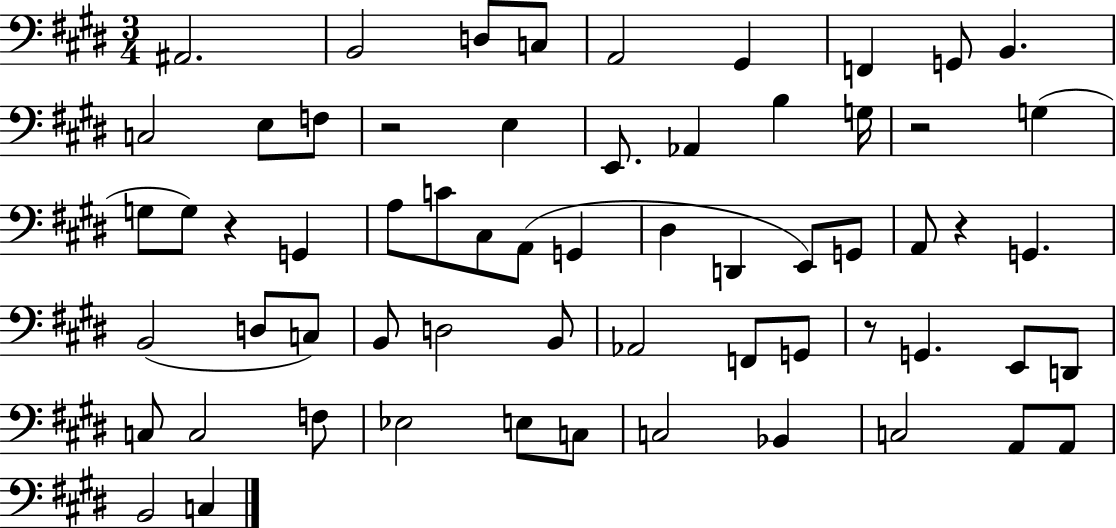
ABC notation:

X:1
T:
M:3/4
L:1/8
K:E clef=bass
^A,,6 | B,,4 =D, =C, | A,,4 G,,2 | =F,,2 =G,, B,,3 |
=C,4 E, =F, | z4 E,2 | E,,3/2 _A,,2 B,2 =G,/2 | z4 (=G,2 |
=G, =G,) z2 =G,,2 | A, =C ^C, (A,, =G,,2 | D,2 =D,,2 E,,) =G,, | A,, z2 =G,,3 |
(B,,4 =D, =C,) | B,, =D,4 B,, | _A,,4 =F,, =G,, | z =G,,3 E,, =D,, |
=C, =C,4 =F, | _E,4 =E, =C, | =C,4 _B,,2 | =C,4 A,, A,, |
B,,4 =C,2 |]